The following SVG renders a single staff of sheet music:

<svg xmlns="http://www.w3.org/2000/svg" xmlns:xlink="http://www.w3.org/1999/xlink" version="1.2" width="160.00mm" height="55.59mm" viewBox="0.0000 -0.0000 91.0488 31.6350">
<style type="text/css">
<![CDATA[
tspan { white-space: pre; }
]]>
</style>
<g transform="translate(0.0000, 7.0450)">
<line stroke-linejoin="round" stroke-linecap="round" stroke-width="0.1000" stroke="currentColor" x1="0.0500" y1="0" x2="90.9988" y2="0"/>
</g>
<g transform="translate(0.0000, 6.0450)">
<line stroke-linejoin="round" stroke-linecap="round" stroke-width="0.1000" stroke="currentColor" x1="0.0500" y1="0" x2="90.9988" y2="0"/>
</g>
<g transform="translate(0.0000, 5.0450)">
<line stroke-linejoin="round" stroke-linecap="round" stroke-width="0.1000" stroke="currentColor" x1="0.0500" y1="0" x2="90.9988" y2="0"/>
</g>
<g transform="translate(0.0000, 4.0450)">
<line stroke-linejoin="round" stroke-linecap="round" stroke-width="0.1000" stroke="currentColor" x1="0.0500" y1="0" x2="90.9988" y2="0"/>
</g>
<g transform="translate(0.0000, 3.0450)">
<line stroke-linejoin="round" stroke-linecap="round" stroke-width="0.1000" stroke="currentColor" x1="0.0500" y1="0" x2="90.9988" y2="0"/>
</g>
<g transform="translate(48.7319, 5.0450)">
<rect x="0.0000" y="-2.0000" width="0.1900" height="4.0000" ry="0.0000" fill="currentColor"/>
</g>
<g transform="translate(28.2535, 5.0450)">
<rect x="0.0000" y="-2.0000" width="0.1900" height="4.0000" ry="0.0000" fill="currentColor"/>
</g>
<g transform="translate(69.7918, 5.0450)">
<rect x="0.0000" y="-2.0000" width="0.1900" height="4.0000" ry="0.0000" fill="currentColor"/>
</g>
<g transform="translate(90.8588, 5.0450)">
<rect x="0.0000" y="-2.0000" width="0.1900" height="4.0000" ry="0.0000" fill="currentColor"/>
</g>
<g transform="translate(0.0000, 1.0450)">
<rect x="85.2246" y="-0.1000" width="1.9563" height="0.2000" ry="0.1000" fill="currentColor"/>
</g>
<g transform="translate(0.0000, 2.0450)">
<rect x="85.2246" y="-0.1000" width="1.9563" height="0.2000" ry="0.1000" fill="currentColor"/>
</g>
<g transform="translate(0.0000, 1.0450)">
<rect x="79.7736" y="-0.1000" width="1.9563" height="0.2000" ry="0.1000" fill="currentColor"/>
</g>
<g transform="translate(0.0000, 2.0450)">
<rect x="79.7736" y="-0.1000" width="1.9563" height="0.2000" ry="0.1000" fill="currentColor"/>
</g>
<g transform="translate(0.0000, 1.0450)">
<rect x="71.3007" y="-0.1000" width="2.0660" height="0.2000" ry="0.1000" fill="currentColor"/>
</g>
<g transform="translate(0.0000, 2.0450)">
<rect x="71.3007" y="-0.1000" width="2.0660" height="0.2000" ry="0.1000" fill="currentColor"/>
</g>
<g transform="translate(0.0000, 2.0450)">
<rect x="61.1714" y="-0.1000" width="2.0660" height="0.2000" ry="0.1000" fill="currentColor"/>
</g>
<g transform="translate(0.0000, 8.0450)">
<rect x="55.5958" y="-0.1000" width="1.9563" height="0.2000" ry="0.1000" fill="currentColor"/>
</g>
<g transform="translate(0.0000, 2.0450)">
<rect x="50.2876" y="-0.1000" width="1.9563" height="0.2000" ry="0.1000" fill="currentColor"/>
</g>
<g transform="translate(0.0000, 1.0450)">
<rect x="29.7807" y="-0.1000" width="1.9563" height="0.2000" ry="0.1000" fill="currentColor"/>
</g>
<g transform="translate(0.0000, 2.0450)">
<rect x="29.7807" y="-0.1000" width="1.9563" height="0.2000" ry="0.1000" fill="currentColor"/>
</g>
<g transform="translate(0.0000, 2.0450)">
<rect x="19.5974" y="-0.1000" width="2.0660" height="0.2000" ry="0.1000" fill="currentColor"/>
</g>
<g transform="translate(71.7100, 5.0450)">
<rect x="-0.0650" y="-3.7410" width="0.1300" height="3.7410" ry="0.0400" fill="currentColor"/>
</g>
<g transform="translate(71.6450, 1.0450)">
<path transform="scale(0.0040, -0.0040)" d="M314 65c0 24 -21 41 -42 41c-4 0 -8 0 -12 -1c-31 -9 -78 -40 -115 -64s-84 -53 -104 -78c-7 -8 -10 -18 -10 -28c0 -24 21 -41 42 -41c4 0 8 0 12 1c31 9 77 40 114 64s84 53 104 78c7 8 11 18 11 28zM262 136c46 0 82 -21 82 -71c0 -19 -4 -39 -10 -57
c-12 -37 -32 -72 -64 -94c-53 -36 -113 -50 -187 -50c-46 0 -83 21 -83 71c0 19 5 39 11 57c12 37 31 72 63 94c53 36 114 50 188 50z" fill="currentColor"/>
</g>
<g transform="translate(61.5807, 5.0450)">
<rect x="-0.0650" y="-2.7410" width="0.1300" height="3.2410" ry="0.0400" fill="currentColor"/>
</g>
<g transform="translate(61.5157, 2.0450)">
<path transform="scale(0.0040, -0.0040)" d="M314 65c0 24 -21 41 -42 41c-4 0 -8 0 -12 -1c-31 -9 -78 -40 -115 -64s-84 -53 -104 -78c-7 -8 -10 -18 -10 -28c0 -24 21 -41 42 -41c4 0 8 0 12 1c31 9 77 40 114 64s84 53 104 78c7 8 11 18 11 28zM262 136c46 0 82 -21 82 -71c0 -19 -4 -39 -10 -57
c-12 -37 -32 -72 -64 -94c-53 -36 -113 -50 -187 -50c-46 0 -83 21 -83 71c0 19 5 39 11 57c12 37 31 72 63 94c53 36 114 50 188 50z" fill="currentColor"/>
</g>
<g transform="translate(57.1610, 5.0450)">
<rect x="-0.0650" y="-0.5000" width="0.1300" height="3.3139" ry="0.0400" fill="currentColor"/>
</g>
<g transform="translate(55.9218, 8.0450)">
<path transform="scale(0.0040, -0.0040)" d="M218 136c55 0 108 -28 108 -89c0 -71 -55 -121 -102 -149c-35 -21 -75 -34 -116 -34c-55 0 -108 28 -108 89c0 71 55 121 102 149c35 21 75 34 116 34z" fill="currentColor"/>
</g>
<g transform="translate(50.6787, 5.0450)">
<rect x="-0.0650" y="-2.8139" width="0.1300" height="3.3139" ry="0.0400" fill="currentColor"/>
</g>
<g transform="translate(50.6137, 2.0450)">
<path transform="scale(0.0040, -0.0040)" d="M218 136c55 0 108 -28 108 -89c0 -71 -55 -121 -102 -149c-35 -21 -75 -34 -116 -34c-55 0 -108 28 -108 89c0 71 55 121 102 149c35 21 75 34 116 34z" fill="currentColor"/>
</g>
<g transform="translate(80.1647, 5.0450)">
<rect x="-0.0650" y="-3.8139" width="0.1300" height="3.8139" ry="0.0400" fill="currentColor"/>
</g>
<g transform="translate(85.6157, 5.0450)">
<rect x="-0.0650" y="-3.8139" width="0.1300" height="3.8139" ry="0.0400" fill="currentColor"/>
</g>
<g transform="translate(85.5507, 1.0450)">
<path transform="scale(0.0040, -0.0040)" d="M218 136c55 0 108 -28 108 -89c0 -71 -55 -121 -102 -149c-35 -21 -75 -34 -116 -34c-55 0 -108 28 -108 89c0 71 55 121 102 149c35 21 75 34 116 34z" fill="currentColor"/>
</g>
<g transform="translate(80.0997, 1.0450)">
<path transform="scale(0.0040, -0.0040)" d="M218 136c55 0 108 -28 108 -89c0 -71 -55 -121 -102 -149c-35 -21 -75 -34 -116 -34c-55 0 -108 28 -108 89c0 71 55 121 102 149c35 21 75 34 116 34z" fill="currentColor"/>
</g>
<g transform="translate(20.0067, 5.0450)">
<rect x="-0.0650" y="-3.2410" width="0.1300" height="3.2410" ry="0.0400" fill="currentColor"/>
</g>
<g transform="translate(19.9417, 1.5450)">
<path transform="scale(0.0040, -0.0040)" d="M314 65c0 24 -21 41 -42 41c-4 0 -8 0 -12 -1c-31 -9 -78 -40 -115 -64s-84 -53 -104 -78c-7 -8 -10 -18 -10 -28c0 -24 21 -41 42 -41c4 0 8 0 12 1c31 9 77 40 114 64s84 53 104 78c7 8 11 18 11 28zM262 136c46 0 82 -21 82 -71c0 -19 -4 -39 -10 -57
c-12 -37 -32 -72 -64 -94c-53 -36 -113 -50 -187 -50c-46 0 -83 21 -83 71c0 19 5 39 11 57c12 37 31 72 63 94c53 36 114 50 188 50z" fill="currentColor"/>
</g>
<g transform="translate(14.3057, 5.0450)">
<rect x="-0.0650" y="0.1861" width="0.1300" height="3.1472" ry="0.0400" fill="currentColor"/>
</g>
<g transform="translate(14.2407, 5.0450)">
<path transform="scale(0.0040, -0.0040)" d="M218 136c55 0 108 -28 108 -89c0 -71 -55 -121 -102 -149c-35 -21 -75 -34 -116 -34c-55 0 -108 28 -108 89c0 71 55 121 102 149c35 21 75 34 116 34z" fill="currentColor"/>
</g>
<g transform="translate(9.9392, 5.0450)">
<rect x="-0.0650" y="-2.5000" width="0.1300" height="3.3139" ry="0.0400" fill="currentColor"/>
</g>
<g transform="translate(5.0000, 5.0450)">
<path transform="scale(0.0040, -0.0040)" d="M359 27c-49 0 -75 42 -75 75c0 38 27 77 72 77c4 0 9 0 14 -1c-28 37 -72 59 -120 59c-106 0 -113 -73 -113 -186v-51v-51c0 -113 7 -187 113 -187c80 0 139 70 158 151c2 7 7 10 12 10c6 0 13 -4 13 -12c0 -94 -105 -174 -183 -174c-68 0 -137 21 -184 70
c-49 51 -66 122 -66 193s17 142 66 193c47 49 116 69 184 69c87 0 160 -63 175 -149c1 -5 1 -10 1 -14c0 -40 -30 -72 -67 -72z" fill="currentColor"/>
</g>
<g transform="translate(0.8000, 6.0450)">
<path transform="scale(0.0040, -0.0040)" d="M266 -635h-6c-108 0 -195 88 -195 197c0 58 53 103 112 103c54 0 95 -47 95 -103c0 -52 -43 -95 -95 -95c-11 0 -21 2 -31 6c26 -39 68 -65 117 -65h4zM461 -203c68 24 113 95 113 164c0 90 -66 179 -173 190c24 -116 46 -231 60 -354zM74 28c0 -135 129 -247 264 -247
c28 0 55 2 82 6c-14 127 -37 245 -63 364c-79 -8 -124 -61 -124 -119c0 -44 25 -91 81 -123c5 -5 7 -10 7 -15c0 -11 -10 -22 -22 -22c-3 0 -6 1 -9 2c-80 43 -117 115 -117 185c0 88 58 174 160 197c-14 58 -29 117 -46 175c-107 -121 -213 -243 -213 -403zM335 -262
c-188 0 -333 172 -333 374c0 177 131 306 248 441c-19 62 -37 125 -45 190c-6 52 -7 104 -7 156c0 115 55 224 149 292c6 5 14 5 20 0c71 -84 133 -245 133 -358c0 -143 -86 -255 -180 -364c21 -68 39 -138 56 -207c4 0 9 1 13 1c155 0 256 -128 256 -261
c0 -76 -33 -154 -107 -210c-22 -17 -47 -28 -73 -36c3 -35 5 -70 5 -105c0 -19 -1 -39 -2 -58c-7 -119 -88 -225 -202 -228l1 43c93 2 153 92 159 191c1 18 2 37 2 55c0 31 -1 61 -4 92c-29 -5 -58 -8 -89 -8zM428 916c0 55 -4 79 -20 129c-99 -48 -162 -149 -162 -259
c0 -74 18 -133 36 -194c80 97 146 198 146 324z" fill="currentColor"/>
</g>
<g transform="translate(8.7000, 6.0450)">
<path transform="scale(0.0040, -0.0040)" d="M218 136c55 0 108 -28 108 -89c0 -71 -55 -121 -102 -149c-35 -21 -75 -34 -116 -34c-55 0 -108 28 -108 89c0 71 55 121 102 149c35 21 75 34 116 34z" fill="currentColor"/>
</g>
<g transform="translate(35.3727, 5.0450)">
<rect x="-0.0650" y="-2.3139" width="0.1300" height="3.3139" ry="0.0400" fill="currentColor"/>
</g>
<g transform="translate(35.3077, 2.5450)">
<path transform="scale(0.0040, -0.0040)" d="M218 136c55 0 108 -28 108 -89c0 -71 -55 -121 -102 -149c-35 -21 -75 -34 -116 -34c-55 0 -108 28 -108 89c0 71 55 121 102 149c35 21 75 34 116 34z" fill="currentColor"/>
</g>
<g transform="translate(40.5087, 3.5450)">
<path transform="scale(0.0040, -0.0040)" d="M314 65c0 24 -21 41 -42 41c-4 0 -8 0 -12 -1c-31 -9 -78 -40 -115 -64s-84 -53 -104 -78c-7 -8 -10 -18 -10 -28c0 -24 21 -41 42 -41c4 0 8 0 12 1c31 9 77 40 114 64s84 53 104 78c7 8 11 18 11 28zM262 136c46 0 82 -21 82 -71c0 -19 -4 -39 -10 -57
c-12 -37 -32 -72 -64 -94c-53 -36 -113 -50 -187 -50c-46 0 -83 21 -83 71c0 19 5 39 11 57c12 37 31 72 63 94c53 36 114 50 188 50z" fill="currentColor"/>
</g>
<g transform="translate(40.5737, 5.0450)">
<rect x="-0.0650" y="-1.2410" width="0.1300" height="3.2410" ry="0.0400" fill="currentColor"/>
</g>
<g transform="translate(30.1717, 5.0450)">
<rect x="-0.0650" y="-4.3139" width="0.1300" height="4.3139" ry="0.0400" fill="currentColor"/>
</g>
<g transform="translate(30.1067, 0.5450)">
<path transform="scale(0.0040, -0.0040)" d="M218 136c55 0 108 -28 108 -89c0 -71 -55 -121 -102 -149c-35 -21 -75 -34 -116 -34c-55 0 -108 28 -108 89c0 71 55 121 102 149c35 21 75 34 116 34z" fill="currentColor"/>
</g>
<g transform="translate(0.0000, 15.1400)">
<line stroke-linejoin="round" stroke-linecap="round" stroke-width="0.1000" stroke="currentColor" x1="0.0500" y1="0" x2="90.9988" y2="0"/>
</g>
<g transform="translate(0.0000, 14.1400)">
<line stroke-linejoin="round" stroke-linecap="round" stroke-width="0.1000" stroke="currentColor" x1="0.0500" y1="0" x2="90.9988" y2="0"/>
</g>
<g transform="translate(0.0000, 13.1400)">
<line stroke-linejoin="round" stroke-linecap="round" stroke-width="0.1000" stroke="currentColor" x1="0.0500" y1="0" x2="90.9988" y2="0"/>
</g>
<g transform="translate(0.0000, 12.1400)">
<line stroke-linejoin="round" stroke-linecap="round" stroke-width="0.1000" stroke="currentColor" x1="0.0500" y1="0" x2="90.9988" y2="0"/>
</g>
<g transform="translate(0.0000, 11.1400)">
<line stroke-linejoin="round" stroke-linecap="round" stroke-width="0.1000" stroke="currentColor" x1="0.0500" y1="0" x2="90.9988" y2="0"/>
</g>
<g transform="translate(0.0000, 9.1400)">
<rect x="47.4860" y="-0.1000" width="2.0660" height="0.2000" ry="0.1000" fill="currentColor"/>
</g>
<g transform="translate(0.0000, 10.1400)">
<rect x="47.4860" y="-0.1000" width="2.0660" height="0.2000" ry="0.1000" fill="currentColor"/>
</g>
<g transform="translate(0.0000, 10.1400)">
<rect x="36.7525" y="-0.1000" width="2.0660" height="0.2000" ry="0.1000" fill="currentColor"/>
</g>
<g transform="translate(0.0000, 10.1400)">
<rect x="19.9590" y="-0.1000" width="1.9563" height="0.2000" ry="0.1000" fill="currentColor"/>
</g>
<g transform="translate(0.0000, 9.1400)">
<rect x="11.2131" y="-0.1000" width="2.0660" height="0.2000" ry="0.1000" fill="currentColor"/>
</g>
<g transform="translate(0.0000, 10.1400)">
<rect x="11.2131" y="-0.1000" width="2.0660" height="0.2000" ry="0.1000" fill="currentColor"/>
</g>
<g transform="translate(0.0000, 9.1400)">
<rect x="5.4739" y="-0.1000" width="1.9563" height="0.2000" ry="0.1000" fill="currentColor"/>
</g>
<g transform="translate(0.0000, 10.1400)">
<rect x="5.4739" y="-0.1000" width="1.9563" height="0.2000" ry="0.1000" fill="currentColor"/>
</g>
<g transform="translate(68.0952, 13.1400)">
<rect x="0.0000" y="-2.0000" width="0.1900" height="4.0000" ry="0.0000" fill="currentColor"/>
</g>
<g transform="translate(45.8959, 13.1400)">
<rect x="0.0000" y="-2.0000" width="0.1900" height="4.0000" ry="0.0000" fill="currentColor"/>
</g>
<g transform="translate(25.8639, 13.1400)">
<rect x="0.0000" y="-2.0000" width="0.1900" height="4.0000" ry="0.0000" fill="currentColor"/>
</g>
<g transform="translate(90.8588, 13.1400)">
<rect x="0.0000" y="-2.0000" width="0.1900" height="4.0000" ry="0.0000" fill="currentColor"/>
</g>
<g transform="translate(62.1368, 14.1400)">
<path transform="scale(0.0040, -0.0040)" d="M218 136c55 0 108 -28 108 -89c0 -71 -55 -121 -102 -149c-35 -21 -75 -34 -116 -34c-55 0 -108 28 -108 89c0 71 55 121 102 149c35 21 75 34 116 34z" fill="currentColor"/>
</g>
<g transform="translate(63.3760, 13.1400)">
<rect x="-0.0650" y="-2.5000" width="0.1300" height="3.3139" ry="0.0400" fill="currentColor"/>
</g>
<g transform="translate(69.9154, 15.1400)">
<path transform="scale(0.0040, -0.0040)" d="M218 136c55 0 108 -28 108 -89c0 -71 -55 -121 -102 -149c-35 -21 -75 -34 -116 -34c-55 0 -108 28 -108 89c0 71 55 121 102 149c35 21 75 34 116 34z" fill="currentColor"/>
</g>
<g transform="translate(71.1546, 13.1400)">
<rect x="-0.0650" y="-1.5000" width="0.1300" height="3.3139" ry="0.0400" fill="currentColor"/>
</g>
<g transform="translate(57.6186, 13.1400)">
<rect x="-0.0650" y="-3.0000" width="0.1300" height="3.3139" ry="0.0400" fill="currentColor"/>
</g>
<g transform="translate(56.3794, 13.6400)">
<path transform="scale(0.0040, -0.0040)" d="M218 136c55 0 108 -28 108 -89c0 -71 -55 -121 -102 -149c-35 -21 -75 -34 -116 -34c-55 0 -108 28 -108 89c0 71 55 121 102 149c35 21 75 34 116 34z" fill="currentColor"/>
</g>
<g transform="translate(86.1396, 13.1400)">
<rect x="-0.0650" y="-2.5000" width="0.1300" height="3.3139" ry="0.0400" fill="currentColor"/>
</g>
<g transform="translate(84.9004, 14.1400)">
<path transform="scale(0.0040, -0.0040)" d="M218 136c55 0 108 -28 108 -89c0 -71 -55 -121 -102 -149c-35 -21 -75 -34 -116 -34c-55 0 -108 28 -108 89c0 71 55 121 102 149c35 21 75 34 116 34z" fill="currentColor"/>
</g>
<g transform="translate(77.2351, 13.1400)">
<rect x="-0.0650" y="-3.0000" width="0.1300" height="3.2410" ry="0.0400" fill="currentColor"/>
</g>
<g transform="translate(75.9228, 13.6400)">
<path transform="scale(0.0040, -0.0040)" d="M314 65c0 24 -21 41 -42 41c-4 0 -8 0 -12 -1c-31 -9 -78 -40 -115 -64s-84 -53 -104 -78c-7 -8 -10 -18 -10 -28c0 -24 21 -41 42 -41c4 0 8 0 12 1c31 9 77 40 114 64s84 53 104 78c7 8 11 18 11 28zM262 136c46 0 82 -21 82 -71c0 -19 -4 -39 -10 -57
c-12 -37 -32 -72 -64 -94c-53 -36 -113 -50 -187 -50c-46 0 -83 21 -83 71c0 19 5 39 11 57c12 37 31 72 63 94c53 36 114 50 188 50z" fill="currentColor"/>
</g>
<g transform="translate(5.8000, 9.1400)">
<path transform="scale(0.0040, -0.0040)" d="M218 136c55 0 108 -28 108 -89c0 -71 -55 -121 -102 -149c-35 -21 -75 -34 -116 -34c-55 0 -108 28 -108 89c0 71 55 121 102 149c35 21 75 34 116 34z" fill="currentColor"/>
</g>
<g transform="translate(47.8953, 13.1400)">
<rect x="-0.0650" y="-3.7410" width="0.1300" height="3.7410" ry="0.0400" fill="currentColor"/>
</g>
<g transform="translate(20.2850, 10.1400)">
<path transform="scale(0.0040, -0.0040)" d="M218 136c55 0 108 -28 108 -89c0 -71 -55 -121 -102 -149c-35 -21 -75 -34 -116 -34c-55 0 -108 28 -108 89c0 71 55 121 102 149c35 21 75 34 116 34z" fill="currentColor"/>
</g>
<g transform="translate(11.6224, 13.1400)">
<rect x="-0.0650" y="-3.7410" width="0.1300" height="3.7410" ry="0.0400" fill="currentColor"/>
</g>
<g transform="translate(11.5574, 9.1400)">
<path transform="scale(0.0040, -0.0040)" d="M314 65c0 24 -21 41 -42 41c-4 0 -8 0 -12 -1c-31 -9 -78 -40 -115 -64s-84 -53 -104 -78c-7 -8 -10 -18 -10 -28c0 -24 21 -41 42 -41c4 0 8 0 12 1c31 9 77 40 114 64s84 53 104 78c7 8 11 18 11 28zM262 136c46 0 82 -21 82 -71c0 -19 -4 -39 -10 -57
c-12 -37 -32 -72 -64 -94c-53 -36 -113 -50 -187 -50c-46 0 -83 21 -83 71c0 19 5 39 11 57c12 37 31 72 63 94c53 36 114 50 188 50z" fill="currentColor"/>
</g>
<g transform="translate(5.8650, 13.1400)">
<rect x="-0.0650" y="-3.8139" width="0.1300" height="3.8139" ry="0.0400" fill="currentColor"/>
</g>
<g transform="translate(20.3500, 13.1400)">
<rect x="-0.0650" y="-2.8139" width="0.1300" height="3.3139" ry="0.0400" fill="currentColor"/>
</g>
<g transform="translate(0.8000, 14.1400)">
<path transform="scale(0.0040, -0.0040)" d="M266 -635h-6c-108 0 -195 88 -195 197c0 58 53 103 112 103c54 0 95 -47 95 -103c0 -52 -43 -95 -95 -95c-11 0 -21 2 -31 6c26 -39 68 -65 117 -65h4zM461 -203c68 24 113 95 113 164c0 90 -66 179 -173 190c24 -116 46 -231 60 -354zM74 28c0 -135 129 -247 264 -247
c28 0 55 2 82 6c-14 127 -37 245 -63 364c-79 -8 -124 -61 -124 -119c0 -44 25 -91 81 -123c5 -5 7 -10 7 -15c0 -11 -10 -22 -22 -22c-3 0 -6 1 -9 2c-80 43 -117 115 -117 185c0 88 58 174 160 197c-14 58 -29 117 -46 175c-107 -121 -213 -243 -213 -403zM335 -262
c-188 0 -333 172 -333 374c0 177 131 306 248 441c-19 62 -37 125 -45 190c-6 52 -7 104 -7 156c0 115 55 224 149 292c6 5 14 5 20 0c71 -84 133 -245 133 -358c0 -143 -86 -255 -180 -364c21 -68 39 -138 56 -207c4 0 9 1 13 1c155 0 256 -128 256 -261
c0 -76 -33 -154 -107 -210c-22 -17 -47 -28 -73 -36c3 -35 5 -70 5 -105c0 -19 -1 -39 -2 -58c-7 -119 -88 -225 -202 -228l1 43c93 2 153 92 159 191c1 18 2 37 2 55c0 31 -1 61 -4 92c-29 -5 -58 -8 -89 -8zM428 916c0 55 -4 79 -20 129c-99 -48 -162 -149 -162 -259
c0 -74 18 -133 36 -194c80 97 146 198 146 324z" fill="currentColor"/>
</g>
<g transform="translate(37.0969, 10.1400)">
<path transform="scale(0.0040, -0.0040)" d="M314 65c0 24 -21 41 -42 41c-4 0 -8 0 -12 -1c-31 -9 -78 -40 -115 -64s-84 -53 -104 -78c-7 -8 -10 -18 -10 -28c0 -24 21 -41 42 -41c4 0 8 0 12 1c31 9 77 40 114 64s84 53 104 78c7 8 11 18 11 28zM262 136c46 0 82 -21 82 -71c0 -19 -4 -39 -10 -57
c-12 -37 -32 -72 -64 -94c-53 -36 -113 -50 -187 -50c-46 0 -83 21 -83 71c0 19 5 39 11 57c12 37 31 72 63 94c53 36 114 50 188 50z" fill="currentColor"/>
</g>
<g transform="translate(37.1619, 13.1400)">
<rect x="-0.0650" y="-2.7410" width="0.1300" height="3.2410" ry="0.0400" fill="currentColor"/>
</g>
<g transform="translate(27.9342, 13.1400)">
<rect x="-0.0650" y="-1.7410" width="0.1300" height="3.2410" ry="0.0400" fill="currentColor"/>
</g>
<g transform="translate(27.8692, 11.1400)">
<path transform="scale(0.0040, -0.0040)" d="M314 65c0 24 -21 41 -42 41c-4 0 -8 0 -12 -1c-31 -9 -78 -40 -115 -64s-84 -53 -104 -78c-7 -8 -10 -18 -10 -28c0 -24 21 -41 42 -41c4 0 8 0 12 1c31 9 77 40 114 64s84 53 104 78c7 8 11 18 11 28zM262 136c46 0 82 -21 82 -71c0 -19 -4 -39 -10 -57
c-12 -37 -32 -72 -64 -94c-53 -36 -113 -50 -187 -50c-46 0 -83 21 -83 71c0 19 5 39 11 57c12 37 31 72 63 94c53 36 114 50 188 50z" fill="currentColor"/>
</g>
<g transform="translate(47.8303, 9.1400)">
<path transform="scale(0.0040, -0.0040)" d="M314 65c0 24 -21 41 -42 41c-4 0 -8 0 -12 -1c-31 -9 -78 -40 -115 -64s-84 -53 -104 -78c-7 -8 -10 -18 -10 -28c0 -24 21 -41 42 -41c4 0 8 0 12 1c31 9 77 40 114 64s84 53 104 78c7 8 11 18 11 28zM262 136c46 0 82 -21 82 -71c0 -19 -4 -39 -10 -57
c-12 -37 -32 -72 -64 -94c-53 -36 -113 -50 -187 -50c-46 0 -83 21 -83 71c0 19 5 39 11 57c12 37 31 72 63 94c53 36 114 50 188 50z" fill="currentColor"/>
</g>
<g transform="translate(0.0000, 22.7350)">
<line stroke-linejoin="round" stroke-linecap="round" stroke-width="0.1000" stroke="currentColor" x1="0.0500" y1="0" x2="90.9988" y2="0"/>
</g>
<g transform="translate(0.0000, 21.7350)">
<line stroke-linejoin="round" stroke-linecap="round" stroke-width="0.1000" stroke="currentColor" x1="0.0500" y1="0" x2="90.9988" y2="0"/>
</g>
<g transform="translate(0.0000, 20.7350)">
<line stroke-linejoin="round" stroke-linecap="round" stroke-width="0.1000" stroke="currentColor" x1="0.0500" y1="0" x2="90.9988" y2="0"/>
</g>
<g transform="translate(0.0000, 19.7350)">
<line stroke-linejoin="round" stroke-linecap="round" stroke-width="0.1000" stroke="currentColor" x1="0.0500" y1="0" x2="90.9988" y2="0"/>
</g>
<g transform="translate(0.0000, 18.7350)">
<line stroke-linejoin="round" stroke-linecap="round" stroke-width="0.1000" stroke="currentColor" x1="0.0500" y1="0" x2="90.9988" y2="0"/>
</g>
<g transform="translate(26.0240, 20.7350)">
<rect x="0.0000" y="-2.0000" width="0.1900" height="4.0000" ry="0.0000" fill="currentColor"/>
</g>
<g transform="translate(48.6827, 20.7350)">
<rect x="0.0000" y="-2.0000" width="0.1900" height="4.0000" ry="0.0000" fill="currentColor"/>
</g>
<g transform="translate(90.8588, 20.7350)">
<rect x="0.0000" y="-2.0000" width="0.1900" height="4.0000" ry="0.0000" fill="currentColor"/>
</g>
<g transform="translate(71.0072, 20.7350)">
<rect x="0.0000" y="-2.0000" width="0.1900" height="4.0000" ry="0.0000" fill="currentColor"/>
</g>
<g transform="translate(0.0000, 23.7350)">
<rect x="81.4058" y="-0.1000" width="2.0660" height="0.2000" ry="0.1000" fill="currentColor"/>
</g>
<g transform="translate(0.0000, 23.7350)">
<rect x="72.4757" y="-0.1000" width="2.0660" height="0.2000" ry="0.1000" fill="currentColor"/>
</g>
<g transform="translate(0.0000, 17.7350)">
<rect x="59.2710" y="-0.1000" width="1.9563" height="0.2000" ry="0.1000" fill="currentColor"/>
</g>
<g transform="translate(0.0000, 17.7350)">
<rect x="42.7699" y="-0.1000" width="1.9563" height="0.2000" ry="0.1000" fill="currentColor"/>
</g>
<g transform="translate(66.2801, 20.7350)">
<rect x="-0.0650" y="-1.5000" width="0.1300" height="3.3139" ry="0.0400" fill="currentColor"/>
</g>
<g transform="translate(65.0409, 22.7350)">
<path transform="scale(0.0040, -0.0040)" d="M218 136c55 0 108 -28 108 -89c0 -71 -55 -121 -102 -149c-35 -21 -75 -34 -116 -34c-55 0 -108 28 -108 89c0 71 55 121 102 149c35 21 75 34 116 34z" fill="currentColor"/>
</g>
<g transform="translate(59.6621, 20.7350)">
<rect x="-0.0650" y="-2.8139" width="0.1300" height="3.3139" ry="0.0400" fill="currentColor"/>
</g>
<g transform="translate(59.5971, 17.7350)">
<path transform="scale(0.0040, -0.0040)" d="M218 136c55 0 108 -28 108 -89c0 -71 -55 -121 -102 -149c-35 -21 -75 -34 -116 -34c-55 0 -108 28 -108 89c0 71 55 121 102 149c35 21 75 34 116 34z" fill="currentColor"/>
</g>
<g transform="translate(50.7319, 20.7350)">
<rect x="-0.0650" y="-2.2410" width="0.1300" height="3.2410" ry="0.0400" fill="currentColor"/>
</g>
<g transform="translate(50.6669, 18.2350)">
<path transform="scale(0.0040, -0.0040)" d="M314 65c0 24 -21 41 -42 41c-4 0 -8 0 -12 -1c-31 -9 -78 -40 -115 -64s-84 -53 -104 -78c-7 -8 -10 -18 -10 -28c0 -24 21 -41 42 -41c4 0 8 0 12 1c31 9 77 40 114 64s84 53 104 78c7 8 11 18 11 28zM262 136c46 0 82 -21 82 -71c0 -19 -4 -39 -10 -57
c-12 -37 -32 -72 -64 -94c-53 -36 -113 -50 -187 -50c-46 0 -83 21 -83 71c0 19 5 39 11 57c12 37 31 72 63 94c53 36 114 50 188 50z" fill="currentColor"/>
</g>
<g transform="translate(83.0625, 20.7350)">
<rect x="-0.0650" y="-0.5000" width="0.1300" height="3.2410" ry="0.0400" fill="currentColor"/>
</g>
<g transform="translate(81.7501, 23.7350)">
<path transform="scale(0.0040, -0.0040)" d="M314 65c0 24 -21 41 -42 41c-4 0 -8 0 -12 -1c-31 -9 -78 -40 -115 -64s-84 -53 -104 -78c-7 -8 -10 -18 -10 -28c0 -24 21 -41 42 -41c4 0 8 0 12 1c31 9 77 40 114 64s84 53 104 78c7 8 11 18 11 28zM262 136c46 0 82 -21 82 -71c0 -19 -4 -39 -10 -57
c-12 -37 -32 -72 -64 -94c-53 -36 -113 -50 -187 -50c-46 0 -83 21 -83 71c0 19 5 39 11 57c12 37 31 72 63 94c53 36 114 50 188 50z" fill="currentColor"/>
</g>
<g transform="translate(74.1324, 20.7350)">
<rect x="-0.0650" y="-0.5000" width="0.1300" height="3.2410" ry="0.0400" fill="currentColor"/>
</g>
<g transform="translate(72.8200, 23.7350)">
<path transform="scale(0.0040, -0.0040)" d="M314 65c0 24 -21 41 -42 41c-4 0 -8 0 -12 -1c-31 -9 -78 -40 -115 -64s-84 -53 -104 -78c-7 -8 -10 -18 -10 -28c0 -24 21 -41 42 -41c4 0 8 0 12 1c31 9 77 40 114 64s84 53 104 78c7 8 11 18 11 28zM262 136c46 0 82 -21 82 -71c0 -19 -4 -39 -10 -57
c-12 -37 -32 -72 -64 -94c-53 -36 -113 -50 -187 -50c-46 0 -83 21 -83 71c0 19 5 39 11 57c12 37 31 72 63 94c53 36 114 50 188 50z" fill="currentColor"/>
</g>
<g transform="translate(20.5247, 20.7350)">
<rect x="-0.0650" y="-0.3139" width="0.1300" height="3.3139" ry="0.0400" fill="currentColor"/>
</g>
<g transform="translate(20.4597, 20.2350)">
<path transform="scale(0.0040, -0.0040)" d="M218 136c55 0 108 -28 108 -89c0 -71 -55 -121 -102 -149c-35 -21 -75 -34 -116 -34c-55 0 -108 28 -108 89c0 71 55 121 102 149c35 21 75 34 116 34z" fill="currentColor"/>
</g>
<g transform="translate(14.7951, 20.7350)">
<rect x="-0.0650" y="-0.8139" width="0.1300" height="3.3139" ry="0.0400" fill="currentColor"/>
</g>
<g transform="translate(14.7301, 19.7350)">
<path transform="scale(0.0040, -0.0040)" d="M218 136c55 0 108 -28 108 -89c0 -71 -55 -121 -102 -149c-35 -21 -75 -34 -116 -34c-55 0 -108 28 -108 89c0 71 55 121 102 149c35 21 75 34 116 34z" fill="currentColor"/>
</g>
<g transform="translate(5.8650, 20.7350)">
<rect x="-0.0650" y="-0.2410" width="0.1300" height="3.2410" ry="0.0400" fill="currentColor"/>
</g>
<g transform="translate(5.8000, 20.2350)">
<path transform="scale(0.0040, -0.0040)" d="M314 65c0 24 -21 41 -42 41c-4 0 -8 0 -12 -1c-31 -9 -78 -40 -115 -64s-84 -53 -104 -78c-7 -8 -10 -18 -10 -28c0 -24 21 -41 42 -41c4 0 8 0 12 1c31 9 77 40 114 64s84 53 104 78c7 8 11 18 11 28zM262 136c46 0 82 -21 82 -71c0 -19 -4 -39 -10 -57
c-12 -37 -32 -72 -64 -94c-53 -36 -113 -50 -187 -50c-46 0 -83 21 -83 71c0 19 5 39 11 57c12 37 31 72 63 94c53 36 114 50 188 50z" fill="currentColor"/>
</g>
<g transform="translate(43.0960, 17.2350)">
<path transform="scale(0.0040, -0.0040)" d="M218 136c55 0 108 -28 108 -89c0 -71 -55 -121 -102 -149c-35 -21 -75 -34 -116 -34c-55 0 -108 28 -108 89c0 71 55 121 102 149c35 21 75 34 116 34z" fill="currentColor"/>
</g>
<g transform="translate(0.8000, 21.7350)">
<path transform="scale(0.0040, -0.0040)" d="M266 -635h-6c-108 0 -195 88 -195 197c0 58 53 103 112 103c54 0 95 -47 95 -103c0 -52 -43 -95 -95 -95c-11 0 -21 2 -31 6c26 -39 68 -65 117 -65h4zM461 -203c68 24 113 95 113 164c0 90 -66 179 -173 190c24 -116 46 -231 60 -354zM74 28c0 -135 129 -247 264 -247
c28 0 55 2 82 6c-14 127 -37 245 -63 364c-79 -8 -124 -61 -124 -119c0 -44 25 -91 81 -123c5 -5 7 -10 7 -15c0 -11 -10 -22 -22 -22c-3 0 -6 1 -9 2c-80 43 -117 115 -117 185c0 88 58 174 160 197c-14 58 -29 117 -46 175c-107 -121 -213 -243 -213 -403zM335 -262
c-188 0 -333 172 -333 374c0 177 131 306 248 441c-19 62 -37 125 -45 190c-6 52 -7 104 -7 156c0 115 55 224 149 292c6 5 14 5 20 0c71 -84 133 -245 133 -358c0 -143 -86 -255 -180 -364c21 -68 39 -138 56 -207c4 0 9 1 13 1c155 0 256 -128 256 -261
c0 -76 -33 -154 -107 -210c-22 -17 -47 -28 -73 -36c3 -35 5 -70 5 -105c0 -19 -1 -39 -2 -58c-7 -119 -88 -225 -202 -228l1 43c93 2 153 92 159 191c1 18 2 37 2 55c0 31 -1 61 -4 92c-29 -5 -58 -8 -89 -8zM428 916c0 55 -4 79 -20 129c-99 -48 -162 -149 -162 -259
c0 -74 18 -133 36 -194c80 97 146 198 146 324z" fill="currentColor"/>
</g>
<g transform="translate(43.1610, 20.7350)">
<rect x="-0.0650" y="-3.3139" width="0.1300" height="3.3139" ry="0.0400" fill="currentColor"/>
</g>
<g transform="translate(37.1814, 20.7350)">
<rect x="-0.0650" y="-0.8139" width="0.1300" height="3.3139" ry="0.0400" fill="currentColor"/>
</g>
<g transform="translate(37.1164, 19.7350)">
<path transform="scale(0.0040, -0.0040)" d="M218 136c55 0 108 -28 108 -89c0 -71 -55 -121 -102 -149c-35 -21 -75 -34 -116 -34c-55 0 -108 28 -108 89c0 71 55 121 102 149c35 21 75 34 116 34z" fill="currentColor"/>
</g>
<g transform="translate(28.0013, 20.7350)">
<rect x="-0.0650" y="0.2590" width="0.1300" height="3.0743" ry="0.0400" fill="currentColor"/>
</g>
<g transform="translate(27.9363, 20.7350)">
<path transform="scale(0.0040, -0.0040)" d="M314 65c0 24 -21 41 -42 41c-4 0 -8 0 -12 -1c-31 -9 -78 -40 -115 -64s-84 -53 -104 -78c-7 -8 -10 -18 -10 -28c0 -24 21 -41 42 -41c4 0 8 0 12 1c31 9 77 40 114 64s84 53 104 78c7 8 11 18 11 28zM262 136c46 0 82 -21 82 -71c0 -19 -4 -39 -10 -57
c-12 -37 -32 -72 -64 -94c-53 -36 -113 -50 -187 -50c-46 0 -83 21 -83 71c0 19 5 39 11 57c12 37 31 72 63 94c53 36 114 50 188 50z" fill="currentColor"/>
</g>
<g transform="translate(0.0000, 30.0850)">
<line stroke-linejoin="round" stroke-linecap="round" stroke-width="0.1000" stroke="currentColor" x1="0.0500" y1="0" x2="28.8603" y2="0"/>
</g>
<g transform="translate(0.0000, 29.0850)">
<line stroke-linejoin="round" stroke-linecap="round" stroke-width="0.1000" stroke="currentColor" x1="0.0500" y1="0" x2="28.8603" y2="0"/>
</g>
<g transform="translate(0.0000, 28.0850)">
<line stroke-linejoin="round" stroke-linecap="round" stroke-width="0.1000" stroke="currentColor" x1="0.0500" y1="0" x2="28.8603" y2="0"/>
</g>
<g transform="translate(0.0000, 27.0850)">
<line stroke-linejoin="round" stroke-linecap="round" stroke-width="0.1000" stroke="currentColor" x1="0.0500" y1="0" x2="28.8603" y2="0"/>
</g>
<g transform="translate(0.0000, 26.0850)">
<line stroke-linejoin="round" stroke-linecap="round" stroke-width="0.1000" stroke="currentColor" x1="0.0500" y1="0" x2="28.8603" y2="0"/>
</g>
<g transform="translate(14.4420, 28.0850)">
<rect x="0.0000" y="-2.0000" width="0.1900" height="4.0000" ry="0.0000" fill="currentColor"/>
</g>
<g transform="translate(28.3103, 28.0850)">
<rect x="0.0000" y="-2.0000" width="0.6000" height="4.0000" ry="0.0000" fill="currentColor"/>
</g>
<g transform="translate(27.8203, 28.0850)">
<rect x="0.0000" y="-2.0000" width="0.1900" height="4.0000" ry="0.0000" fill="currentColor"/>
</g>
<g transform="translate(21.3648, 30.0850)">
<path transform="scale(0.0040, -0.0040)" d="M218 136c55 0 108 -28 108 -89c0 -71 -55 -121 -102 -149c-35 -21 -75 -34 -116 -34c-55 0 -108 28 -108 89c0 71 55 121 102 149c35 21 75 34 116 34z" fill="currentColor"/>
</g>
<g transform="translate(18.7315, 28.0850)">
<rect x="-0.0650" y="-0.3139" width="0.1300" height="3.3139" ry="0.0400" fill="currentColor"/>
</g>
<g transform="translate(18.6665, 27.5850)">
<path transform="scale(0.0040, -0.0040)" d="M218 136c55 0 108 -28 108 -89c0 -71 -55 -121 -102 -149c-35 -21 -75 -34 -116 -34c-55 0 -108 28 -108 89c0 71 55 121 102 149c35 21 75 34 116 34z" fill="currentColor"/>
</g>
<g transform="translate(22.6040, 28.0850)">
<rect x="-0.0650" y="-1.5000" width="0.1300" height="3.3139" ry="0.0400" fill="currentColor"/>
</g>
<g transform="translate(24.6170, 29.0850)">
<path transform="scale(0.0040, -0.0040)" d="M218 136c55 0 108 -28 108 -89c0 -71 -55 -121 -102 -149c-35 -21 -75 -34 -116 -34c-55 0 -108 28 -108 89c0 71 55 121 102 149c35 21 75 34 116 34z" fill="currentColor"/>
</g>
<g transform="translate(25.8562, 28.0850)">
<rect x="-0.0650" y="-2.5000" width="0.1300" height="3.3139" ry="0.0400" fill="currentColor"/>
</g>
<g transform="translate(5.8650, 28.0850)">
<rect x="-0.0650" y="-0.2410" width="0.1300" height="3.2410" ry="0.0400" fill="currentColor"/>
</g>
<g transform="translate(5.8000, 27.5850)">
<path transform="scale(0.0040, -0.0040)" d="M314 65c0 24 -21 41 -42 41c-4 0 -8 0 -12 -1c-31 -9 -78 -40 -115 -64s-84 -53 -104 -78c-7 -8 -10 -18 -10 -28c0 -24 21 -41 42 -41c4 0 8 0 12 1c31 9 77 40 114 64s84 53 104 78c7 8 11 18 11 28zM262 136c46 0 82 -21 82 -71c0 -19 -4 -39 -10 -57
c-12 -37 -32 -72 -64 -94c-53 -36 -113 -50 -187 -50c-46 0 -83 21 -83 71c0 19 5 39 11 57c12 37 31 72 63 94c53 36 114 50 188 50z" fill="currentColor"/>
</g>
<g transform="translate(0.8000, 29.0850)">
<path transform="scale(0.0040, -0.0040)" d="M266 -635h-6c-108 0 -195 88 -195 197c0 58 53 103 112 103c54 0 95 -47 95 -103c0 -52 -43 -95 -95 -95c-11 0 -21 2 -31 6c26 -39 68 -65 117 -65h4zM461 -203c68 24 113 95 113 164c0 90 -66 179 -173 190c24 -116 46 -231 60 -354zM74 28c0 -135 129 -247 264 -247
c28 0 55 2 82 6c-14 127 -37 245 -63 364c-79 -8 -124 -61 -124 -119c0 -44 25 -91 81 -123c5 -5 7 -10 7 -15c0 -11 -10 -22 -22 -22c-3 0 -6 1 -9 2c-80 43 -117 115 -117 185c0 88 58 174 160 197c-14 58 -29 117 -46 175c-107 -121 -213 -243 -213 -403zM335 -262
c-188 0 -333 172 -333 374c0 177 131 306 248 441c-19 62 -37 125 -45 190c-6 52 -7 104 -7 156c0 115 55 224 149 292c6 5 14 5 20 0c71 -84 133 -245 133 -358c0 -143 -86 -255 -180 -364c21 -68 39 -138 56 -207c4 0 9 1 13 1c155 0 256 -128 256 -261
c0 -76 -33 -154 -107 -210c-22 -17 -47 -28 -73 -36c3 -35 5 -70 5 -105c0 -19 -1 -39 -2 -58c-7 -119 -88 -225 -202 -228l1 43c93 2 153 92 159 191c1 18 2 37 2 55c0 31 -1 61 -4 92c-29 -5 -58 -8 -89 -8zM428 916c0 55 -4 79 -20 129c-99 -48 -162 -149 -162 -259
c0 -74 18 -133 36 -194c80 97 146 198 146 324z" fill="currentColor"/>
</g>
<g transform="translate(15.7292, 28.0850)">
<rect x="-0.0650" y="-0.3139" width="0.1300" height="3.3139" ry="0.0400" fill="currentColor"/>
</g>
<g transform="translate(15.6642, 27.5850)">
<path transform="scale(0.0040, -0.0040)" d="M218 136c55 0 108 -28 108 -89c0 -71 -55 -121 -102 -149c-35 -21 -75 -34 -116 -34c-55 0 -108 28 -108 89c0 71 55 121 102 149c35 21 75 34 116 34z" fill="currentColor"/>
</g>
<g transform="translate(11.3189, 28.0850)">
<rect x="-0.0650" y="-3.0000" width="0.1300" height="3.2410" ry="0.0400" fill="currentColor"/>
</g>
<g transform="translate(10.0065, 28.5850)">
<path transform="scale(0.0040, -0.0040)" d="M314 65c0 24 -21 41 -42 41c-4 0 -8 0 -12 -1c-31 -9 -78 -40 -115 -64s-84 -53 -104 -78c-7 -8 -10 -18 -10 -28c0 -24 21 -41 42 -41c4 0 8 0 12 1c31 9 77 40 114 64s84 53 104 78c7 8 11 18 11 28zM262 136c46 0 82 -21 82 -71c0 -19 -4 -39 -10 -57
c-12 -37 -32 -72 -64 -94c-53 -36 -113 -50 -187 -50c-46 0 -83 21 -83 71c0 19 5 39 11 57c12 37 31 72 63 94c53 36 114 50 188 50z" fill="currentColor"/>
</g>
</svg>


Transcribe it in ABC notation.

X:1
T:
M:C
L:1/8
K:C
G2 B2 b4 | d'2 g2 e4 | a2 C2 a4 | c'4 c'2 c'2 |
c'2 c'4 a2 | f4 a4 | c'4 A2 G2 | E2 A4 G2 |
c4 d2 c2 | B4 d2 b2 | g4 a2 E2 | C4 C4 |
c4 A4 | c2 c2 E2 G2 |]